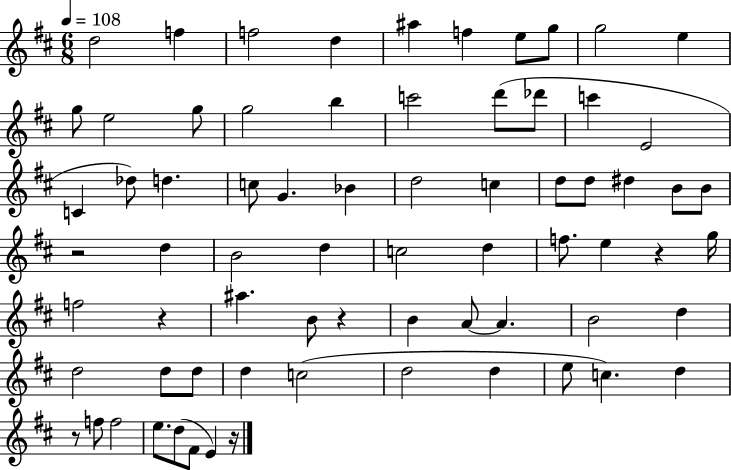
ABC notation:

X:1
T:
M:6/8
L:1/8
Q:1/4=108
K:D
d4 =f2 | =f4 d2 | ^a2 =f2 e g | g4 e2 |
g e4 g | g4 b2 | =c'4 (d' _d' | =c'2 E4 |
=C2 _d) =d3 | =c G3 _B2 | d4 =c2 | d d ^d2 B B |
z4 d2 | B4 d2 | =c4 d2 | =f3/2 e2 z2 g/2 |
=f4 z2 | ^a3 B z2 | B2 A- A3 | B4 d2 |
d4 d d | d2 (=c4 | d4 d2 | e =c3) d2 |
z =f =f4 | e3/2 (d F E2) z/2 |]